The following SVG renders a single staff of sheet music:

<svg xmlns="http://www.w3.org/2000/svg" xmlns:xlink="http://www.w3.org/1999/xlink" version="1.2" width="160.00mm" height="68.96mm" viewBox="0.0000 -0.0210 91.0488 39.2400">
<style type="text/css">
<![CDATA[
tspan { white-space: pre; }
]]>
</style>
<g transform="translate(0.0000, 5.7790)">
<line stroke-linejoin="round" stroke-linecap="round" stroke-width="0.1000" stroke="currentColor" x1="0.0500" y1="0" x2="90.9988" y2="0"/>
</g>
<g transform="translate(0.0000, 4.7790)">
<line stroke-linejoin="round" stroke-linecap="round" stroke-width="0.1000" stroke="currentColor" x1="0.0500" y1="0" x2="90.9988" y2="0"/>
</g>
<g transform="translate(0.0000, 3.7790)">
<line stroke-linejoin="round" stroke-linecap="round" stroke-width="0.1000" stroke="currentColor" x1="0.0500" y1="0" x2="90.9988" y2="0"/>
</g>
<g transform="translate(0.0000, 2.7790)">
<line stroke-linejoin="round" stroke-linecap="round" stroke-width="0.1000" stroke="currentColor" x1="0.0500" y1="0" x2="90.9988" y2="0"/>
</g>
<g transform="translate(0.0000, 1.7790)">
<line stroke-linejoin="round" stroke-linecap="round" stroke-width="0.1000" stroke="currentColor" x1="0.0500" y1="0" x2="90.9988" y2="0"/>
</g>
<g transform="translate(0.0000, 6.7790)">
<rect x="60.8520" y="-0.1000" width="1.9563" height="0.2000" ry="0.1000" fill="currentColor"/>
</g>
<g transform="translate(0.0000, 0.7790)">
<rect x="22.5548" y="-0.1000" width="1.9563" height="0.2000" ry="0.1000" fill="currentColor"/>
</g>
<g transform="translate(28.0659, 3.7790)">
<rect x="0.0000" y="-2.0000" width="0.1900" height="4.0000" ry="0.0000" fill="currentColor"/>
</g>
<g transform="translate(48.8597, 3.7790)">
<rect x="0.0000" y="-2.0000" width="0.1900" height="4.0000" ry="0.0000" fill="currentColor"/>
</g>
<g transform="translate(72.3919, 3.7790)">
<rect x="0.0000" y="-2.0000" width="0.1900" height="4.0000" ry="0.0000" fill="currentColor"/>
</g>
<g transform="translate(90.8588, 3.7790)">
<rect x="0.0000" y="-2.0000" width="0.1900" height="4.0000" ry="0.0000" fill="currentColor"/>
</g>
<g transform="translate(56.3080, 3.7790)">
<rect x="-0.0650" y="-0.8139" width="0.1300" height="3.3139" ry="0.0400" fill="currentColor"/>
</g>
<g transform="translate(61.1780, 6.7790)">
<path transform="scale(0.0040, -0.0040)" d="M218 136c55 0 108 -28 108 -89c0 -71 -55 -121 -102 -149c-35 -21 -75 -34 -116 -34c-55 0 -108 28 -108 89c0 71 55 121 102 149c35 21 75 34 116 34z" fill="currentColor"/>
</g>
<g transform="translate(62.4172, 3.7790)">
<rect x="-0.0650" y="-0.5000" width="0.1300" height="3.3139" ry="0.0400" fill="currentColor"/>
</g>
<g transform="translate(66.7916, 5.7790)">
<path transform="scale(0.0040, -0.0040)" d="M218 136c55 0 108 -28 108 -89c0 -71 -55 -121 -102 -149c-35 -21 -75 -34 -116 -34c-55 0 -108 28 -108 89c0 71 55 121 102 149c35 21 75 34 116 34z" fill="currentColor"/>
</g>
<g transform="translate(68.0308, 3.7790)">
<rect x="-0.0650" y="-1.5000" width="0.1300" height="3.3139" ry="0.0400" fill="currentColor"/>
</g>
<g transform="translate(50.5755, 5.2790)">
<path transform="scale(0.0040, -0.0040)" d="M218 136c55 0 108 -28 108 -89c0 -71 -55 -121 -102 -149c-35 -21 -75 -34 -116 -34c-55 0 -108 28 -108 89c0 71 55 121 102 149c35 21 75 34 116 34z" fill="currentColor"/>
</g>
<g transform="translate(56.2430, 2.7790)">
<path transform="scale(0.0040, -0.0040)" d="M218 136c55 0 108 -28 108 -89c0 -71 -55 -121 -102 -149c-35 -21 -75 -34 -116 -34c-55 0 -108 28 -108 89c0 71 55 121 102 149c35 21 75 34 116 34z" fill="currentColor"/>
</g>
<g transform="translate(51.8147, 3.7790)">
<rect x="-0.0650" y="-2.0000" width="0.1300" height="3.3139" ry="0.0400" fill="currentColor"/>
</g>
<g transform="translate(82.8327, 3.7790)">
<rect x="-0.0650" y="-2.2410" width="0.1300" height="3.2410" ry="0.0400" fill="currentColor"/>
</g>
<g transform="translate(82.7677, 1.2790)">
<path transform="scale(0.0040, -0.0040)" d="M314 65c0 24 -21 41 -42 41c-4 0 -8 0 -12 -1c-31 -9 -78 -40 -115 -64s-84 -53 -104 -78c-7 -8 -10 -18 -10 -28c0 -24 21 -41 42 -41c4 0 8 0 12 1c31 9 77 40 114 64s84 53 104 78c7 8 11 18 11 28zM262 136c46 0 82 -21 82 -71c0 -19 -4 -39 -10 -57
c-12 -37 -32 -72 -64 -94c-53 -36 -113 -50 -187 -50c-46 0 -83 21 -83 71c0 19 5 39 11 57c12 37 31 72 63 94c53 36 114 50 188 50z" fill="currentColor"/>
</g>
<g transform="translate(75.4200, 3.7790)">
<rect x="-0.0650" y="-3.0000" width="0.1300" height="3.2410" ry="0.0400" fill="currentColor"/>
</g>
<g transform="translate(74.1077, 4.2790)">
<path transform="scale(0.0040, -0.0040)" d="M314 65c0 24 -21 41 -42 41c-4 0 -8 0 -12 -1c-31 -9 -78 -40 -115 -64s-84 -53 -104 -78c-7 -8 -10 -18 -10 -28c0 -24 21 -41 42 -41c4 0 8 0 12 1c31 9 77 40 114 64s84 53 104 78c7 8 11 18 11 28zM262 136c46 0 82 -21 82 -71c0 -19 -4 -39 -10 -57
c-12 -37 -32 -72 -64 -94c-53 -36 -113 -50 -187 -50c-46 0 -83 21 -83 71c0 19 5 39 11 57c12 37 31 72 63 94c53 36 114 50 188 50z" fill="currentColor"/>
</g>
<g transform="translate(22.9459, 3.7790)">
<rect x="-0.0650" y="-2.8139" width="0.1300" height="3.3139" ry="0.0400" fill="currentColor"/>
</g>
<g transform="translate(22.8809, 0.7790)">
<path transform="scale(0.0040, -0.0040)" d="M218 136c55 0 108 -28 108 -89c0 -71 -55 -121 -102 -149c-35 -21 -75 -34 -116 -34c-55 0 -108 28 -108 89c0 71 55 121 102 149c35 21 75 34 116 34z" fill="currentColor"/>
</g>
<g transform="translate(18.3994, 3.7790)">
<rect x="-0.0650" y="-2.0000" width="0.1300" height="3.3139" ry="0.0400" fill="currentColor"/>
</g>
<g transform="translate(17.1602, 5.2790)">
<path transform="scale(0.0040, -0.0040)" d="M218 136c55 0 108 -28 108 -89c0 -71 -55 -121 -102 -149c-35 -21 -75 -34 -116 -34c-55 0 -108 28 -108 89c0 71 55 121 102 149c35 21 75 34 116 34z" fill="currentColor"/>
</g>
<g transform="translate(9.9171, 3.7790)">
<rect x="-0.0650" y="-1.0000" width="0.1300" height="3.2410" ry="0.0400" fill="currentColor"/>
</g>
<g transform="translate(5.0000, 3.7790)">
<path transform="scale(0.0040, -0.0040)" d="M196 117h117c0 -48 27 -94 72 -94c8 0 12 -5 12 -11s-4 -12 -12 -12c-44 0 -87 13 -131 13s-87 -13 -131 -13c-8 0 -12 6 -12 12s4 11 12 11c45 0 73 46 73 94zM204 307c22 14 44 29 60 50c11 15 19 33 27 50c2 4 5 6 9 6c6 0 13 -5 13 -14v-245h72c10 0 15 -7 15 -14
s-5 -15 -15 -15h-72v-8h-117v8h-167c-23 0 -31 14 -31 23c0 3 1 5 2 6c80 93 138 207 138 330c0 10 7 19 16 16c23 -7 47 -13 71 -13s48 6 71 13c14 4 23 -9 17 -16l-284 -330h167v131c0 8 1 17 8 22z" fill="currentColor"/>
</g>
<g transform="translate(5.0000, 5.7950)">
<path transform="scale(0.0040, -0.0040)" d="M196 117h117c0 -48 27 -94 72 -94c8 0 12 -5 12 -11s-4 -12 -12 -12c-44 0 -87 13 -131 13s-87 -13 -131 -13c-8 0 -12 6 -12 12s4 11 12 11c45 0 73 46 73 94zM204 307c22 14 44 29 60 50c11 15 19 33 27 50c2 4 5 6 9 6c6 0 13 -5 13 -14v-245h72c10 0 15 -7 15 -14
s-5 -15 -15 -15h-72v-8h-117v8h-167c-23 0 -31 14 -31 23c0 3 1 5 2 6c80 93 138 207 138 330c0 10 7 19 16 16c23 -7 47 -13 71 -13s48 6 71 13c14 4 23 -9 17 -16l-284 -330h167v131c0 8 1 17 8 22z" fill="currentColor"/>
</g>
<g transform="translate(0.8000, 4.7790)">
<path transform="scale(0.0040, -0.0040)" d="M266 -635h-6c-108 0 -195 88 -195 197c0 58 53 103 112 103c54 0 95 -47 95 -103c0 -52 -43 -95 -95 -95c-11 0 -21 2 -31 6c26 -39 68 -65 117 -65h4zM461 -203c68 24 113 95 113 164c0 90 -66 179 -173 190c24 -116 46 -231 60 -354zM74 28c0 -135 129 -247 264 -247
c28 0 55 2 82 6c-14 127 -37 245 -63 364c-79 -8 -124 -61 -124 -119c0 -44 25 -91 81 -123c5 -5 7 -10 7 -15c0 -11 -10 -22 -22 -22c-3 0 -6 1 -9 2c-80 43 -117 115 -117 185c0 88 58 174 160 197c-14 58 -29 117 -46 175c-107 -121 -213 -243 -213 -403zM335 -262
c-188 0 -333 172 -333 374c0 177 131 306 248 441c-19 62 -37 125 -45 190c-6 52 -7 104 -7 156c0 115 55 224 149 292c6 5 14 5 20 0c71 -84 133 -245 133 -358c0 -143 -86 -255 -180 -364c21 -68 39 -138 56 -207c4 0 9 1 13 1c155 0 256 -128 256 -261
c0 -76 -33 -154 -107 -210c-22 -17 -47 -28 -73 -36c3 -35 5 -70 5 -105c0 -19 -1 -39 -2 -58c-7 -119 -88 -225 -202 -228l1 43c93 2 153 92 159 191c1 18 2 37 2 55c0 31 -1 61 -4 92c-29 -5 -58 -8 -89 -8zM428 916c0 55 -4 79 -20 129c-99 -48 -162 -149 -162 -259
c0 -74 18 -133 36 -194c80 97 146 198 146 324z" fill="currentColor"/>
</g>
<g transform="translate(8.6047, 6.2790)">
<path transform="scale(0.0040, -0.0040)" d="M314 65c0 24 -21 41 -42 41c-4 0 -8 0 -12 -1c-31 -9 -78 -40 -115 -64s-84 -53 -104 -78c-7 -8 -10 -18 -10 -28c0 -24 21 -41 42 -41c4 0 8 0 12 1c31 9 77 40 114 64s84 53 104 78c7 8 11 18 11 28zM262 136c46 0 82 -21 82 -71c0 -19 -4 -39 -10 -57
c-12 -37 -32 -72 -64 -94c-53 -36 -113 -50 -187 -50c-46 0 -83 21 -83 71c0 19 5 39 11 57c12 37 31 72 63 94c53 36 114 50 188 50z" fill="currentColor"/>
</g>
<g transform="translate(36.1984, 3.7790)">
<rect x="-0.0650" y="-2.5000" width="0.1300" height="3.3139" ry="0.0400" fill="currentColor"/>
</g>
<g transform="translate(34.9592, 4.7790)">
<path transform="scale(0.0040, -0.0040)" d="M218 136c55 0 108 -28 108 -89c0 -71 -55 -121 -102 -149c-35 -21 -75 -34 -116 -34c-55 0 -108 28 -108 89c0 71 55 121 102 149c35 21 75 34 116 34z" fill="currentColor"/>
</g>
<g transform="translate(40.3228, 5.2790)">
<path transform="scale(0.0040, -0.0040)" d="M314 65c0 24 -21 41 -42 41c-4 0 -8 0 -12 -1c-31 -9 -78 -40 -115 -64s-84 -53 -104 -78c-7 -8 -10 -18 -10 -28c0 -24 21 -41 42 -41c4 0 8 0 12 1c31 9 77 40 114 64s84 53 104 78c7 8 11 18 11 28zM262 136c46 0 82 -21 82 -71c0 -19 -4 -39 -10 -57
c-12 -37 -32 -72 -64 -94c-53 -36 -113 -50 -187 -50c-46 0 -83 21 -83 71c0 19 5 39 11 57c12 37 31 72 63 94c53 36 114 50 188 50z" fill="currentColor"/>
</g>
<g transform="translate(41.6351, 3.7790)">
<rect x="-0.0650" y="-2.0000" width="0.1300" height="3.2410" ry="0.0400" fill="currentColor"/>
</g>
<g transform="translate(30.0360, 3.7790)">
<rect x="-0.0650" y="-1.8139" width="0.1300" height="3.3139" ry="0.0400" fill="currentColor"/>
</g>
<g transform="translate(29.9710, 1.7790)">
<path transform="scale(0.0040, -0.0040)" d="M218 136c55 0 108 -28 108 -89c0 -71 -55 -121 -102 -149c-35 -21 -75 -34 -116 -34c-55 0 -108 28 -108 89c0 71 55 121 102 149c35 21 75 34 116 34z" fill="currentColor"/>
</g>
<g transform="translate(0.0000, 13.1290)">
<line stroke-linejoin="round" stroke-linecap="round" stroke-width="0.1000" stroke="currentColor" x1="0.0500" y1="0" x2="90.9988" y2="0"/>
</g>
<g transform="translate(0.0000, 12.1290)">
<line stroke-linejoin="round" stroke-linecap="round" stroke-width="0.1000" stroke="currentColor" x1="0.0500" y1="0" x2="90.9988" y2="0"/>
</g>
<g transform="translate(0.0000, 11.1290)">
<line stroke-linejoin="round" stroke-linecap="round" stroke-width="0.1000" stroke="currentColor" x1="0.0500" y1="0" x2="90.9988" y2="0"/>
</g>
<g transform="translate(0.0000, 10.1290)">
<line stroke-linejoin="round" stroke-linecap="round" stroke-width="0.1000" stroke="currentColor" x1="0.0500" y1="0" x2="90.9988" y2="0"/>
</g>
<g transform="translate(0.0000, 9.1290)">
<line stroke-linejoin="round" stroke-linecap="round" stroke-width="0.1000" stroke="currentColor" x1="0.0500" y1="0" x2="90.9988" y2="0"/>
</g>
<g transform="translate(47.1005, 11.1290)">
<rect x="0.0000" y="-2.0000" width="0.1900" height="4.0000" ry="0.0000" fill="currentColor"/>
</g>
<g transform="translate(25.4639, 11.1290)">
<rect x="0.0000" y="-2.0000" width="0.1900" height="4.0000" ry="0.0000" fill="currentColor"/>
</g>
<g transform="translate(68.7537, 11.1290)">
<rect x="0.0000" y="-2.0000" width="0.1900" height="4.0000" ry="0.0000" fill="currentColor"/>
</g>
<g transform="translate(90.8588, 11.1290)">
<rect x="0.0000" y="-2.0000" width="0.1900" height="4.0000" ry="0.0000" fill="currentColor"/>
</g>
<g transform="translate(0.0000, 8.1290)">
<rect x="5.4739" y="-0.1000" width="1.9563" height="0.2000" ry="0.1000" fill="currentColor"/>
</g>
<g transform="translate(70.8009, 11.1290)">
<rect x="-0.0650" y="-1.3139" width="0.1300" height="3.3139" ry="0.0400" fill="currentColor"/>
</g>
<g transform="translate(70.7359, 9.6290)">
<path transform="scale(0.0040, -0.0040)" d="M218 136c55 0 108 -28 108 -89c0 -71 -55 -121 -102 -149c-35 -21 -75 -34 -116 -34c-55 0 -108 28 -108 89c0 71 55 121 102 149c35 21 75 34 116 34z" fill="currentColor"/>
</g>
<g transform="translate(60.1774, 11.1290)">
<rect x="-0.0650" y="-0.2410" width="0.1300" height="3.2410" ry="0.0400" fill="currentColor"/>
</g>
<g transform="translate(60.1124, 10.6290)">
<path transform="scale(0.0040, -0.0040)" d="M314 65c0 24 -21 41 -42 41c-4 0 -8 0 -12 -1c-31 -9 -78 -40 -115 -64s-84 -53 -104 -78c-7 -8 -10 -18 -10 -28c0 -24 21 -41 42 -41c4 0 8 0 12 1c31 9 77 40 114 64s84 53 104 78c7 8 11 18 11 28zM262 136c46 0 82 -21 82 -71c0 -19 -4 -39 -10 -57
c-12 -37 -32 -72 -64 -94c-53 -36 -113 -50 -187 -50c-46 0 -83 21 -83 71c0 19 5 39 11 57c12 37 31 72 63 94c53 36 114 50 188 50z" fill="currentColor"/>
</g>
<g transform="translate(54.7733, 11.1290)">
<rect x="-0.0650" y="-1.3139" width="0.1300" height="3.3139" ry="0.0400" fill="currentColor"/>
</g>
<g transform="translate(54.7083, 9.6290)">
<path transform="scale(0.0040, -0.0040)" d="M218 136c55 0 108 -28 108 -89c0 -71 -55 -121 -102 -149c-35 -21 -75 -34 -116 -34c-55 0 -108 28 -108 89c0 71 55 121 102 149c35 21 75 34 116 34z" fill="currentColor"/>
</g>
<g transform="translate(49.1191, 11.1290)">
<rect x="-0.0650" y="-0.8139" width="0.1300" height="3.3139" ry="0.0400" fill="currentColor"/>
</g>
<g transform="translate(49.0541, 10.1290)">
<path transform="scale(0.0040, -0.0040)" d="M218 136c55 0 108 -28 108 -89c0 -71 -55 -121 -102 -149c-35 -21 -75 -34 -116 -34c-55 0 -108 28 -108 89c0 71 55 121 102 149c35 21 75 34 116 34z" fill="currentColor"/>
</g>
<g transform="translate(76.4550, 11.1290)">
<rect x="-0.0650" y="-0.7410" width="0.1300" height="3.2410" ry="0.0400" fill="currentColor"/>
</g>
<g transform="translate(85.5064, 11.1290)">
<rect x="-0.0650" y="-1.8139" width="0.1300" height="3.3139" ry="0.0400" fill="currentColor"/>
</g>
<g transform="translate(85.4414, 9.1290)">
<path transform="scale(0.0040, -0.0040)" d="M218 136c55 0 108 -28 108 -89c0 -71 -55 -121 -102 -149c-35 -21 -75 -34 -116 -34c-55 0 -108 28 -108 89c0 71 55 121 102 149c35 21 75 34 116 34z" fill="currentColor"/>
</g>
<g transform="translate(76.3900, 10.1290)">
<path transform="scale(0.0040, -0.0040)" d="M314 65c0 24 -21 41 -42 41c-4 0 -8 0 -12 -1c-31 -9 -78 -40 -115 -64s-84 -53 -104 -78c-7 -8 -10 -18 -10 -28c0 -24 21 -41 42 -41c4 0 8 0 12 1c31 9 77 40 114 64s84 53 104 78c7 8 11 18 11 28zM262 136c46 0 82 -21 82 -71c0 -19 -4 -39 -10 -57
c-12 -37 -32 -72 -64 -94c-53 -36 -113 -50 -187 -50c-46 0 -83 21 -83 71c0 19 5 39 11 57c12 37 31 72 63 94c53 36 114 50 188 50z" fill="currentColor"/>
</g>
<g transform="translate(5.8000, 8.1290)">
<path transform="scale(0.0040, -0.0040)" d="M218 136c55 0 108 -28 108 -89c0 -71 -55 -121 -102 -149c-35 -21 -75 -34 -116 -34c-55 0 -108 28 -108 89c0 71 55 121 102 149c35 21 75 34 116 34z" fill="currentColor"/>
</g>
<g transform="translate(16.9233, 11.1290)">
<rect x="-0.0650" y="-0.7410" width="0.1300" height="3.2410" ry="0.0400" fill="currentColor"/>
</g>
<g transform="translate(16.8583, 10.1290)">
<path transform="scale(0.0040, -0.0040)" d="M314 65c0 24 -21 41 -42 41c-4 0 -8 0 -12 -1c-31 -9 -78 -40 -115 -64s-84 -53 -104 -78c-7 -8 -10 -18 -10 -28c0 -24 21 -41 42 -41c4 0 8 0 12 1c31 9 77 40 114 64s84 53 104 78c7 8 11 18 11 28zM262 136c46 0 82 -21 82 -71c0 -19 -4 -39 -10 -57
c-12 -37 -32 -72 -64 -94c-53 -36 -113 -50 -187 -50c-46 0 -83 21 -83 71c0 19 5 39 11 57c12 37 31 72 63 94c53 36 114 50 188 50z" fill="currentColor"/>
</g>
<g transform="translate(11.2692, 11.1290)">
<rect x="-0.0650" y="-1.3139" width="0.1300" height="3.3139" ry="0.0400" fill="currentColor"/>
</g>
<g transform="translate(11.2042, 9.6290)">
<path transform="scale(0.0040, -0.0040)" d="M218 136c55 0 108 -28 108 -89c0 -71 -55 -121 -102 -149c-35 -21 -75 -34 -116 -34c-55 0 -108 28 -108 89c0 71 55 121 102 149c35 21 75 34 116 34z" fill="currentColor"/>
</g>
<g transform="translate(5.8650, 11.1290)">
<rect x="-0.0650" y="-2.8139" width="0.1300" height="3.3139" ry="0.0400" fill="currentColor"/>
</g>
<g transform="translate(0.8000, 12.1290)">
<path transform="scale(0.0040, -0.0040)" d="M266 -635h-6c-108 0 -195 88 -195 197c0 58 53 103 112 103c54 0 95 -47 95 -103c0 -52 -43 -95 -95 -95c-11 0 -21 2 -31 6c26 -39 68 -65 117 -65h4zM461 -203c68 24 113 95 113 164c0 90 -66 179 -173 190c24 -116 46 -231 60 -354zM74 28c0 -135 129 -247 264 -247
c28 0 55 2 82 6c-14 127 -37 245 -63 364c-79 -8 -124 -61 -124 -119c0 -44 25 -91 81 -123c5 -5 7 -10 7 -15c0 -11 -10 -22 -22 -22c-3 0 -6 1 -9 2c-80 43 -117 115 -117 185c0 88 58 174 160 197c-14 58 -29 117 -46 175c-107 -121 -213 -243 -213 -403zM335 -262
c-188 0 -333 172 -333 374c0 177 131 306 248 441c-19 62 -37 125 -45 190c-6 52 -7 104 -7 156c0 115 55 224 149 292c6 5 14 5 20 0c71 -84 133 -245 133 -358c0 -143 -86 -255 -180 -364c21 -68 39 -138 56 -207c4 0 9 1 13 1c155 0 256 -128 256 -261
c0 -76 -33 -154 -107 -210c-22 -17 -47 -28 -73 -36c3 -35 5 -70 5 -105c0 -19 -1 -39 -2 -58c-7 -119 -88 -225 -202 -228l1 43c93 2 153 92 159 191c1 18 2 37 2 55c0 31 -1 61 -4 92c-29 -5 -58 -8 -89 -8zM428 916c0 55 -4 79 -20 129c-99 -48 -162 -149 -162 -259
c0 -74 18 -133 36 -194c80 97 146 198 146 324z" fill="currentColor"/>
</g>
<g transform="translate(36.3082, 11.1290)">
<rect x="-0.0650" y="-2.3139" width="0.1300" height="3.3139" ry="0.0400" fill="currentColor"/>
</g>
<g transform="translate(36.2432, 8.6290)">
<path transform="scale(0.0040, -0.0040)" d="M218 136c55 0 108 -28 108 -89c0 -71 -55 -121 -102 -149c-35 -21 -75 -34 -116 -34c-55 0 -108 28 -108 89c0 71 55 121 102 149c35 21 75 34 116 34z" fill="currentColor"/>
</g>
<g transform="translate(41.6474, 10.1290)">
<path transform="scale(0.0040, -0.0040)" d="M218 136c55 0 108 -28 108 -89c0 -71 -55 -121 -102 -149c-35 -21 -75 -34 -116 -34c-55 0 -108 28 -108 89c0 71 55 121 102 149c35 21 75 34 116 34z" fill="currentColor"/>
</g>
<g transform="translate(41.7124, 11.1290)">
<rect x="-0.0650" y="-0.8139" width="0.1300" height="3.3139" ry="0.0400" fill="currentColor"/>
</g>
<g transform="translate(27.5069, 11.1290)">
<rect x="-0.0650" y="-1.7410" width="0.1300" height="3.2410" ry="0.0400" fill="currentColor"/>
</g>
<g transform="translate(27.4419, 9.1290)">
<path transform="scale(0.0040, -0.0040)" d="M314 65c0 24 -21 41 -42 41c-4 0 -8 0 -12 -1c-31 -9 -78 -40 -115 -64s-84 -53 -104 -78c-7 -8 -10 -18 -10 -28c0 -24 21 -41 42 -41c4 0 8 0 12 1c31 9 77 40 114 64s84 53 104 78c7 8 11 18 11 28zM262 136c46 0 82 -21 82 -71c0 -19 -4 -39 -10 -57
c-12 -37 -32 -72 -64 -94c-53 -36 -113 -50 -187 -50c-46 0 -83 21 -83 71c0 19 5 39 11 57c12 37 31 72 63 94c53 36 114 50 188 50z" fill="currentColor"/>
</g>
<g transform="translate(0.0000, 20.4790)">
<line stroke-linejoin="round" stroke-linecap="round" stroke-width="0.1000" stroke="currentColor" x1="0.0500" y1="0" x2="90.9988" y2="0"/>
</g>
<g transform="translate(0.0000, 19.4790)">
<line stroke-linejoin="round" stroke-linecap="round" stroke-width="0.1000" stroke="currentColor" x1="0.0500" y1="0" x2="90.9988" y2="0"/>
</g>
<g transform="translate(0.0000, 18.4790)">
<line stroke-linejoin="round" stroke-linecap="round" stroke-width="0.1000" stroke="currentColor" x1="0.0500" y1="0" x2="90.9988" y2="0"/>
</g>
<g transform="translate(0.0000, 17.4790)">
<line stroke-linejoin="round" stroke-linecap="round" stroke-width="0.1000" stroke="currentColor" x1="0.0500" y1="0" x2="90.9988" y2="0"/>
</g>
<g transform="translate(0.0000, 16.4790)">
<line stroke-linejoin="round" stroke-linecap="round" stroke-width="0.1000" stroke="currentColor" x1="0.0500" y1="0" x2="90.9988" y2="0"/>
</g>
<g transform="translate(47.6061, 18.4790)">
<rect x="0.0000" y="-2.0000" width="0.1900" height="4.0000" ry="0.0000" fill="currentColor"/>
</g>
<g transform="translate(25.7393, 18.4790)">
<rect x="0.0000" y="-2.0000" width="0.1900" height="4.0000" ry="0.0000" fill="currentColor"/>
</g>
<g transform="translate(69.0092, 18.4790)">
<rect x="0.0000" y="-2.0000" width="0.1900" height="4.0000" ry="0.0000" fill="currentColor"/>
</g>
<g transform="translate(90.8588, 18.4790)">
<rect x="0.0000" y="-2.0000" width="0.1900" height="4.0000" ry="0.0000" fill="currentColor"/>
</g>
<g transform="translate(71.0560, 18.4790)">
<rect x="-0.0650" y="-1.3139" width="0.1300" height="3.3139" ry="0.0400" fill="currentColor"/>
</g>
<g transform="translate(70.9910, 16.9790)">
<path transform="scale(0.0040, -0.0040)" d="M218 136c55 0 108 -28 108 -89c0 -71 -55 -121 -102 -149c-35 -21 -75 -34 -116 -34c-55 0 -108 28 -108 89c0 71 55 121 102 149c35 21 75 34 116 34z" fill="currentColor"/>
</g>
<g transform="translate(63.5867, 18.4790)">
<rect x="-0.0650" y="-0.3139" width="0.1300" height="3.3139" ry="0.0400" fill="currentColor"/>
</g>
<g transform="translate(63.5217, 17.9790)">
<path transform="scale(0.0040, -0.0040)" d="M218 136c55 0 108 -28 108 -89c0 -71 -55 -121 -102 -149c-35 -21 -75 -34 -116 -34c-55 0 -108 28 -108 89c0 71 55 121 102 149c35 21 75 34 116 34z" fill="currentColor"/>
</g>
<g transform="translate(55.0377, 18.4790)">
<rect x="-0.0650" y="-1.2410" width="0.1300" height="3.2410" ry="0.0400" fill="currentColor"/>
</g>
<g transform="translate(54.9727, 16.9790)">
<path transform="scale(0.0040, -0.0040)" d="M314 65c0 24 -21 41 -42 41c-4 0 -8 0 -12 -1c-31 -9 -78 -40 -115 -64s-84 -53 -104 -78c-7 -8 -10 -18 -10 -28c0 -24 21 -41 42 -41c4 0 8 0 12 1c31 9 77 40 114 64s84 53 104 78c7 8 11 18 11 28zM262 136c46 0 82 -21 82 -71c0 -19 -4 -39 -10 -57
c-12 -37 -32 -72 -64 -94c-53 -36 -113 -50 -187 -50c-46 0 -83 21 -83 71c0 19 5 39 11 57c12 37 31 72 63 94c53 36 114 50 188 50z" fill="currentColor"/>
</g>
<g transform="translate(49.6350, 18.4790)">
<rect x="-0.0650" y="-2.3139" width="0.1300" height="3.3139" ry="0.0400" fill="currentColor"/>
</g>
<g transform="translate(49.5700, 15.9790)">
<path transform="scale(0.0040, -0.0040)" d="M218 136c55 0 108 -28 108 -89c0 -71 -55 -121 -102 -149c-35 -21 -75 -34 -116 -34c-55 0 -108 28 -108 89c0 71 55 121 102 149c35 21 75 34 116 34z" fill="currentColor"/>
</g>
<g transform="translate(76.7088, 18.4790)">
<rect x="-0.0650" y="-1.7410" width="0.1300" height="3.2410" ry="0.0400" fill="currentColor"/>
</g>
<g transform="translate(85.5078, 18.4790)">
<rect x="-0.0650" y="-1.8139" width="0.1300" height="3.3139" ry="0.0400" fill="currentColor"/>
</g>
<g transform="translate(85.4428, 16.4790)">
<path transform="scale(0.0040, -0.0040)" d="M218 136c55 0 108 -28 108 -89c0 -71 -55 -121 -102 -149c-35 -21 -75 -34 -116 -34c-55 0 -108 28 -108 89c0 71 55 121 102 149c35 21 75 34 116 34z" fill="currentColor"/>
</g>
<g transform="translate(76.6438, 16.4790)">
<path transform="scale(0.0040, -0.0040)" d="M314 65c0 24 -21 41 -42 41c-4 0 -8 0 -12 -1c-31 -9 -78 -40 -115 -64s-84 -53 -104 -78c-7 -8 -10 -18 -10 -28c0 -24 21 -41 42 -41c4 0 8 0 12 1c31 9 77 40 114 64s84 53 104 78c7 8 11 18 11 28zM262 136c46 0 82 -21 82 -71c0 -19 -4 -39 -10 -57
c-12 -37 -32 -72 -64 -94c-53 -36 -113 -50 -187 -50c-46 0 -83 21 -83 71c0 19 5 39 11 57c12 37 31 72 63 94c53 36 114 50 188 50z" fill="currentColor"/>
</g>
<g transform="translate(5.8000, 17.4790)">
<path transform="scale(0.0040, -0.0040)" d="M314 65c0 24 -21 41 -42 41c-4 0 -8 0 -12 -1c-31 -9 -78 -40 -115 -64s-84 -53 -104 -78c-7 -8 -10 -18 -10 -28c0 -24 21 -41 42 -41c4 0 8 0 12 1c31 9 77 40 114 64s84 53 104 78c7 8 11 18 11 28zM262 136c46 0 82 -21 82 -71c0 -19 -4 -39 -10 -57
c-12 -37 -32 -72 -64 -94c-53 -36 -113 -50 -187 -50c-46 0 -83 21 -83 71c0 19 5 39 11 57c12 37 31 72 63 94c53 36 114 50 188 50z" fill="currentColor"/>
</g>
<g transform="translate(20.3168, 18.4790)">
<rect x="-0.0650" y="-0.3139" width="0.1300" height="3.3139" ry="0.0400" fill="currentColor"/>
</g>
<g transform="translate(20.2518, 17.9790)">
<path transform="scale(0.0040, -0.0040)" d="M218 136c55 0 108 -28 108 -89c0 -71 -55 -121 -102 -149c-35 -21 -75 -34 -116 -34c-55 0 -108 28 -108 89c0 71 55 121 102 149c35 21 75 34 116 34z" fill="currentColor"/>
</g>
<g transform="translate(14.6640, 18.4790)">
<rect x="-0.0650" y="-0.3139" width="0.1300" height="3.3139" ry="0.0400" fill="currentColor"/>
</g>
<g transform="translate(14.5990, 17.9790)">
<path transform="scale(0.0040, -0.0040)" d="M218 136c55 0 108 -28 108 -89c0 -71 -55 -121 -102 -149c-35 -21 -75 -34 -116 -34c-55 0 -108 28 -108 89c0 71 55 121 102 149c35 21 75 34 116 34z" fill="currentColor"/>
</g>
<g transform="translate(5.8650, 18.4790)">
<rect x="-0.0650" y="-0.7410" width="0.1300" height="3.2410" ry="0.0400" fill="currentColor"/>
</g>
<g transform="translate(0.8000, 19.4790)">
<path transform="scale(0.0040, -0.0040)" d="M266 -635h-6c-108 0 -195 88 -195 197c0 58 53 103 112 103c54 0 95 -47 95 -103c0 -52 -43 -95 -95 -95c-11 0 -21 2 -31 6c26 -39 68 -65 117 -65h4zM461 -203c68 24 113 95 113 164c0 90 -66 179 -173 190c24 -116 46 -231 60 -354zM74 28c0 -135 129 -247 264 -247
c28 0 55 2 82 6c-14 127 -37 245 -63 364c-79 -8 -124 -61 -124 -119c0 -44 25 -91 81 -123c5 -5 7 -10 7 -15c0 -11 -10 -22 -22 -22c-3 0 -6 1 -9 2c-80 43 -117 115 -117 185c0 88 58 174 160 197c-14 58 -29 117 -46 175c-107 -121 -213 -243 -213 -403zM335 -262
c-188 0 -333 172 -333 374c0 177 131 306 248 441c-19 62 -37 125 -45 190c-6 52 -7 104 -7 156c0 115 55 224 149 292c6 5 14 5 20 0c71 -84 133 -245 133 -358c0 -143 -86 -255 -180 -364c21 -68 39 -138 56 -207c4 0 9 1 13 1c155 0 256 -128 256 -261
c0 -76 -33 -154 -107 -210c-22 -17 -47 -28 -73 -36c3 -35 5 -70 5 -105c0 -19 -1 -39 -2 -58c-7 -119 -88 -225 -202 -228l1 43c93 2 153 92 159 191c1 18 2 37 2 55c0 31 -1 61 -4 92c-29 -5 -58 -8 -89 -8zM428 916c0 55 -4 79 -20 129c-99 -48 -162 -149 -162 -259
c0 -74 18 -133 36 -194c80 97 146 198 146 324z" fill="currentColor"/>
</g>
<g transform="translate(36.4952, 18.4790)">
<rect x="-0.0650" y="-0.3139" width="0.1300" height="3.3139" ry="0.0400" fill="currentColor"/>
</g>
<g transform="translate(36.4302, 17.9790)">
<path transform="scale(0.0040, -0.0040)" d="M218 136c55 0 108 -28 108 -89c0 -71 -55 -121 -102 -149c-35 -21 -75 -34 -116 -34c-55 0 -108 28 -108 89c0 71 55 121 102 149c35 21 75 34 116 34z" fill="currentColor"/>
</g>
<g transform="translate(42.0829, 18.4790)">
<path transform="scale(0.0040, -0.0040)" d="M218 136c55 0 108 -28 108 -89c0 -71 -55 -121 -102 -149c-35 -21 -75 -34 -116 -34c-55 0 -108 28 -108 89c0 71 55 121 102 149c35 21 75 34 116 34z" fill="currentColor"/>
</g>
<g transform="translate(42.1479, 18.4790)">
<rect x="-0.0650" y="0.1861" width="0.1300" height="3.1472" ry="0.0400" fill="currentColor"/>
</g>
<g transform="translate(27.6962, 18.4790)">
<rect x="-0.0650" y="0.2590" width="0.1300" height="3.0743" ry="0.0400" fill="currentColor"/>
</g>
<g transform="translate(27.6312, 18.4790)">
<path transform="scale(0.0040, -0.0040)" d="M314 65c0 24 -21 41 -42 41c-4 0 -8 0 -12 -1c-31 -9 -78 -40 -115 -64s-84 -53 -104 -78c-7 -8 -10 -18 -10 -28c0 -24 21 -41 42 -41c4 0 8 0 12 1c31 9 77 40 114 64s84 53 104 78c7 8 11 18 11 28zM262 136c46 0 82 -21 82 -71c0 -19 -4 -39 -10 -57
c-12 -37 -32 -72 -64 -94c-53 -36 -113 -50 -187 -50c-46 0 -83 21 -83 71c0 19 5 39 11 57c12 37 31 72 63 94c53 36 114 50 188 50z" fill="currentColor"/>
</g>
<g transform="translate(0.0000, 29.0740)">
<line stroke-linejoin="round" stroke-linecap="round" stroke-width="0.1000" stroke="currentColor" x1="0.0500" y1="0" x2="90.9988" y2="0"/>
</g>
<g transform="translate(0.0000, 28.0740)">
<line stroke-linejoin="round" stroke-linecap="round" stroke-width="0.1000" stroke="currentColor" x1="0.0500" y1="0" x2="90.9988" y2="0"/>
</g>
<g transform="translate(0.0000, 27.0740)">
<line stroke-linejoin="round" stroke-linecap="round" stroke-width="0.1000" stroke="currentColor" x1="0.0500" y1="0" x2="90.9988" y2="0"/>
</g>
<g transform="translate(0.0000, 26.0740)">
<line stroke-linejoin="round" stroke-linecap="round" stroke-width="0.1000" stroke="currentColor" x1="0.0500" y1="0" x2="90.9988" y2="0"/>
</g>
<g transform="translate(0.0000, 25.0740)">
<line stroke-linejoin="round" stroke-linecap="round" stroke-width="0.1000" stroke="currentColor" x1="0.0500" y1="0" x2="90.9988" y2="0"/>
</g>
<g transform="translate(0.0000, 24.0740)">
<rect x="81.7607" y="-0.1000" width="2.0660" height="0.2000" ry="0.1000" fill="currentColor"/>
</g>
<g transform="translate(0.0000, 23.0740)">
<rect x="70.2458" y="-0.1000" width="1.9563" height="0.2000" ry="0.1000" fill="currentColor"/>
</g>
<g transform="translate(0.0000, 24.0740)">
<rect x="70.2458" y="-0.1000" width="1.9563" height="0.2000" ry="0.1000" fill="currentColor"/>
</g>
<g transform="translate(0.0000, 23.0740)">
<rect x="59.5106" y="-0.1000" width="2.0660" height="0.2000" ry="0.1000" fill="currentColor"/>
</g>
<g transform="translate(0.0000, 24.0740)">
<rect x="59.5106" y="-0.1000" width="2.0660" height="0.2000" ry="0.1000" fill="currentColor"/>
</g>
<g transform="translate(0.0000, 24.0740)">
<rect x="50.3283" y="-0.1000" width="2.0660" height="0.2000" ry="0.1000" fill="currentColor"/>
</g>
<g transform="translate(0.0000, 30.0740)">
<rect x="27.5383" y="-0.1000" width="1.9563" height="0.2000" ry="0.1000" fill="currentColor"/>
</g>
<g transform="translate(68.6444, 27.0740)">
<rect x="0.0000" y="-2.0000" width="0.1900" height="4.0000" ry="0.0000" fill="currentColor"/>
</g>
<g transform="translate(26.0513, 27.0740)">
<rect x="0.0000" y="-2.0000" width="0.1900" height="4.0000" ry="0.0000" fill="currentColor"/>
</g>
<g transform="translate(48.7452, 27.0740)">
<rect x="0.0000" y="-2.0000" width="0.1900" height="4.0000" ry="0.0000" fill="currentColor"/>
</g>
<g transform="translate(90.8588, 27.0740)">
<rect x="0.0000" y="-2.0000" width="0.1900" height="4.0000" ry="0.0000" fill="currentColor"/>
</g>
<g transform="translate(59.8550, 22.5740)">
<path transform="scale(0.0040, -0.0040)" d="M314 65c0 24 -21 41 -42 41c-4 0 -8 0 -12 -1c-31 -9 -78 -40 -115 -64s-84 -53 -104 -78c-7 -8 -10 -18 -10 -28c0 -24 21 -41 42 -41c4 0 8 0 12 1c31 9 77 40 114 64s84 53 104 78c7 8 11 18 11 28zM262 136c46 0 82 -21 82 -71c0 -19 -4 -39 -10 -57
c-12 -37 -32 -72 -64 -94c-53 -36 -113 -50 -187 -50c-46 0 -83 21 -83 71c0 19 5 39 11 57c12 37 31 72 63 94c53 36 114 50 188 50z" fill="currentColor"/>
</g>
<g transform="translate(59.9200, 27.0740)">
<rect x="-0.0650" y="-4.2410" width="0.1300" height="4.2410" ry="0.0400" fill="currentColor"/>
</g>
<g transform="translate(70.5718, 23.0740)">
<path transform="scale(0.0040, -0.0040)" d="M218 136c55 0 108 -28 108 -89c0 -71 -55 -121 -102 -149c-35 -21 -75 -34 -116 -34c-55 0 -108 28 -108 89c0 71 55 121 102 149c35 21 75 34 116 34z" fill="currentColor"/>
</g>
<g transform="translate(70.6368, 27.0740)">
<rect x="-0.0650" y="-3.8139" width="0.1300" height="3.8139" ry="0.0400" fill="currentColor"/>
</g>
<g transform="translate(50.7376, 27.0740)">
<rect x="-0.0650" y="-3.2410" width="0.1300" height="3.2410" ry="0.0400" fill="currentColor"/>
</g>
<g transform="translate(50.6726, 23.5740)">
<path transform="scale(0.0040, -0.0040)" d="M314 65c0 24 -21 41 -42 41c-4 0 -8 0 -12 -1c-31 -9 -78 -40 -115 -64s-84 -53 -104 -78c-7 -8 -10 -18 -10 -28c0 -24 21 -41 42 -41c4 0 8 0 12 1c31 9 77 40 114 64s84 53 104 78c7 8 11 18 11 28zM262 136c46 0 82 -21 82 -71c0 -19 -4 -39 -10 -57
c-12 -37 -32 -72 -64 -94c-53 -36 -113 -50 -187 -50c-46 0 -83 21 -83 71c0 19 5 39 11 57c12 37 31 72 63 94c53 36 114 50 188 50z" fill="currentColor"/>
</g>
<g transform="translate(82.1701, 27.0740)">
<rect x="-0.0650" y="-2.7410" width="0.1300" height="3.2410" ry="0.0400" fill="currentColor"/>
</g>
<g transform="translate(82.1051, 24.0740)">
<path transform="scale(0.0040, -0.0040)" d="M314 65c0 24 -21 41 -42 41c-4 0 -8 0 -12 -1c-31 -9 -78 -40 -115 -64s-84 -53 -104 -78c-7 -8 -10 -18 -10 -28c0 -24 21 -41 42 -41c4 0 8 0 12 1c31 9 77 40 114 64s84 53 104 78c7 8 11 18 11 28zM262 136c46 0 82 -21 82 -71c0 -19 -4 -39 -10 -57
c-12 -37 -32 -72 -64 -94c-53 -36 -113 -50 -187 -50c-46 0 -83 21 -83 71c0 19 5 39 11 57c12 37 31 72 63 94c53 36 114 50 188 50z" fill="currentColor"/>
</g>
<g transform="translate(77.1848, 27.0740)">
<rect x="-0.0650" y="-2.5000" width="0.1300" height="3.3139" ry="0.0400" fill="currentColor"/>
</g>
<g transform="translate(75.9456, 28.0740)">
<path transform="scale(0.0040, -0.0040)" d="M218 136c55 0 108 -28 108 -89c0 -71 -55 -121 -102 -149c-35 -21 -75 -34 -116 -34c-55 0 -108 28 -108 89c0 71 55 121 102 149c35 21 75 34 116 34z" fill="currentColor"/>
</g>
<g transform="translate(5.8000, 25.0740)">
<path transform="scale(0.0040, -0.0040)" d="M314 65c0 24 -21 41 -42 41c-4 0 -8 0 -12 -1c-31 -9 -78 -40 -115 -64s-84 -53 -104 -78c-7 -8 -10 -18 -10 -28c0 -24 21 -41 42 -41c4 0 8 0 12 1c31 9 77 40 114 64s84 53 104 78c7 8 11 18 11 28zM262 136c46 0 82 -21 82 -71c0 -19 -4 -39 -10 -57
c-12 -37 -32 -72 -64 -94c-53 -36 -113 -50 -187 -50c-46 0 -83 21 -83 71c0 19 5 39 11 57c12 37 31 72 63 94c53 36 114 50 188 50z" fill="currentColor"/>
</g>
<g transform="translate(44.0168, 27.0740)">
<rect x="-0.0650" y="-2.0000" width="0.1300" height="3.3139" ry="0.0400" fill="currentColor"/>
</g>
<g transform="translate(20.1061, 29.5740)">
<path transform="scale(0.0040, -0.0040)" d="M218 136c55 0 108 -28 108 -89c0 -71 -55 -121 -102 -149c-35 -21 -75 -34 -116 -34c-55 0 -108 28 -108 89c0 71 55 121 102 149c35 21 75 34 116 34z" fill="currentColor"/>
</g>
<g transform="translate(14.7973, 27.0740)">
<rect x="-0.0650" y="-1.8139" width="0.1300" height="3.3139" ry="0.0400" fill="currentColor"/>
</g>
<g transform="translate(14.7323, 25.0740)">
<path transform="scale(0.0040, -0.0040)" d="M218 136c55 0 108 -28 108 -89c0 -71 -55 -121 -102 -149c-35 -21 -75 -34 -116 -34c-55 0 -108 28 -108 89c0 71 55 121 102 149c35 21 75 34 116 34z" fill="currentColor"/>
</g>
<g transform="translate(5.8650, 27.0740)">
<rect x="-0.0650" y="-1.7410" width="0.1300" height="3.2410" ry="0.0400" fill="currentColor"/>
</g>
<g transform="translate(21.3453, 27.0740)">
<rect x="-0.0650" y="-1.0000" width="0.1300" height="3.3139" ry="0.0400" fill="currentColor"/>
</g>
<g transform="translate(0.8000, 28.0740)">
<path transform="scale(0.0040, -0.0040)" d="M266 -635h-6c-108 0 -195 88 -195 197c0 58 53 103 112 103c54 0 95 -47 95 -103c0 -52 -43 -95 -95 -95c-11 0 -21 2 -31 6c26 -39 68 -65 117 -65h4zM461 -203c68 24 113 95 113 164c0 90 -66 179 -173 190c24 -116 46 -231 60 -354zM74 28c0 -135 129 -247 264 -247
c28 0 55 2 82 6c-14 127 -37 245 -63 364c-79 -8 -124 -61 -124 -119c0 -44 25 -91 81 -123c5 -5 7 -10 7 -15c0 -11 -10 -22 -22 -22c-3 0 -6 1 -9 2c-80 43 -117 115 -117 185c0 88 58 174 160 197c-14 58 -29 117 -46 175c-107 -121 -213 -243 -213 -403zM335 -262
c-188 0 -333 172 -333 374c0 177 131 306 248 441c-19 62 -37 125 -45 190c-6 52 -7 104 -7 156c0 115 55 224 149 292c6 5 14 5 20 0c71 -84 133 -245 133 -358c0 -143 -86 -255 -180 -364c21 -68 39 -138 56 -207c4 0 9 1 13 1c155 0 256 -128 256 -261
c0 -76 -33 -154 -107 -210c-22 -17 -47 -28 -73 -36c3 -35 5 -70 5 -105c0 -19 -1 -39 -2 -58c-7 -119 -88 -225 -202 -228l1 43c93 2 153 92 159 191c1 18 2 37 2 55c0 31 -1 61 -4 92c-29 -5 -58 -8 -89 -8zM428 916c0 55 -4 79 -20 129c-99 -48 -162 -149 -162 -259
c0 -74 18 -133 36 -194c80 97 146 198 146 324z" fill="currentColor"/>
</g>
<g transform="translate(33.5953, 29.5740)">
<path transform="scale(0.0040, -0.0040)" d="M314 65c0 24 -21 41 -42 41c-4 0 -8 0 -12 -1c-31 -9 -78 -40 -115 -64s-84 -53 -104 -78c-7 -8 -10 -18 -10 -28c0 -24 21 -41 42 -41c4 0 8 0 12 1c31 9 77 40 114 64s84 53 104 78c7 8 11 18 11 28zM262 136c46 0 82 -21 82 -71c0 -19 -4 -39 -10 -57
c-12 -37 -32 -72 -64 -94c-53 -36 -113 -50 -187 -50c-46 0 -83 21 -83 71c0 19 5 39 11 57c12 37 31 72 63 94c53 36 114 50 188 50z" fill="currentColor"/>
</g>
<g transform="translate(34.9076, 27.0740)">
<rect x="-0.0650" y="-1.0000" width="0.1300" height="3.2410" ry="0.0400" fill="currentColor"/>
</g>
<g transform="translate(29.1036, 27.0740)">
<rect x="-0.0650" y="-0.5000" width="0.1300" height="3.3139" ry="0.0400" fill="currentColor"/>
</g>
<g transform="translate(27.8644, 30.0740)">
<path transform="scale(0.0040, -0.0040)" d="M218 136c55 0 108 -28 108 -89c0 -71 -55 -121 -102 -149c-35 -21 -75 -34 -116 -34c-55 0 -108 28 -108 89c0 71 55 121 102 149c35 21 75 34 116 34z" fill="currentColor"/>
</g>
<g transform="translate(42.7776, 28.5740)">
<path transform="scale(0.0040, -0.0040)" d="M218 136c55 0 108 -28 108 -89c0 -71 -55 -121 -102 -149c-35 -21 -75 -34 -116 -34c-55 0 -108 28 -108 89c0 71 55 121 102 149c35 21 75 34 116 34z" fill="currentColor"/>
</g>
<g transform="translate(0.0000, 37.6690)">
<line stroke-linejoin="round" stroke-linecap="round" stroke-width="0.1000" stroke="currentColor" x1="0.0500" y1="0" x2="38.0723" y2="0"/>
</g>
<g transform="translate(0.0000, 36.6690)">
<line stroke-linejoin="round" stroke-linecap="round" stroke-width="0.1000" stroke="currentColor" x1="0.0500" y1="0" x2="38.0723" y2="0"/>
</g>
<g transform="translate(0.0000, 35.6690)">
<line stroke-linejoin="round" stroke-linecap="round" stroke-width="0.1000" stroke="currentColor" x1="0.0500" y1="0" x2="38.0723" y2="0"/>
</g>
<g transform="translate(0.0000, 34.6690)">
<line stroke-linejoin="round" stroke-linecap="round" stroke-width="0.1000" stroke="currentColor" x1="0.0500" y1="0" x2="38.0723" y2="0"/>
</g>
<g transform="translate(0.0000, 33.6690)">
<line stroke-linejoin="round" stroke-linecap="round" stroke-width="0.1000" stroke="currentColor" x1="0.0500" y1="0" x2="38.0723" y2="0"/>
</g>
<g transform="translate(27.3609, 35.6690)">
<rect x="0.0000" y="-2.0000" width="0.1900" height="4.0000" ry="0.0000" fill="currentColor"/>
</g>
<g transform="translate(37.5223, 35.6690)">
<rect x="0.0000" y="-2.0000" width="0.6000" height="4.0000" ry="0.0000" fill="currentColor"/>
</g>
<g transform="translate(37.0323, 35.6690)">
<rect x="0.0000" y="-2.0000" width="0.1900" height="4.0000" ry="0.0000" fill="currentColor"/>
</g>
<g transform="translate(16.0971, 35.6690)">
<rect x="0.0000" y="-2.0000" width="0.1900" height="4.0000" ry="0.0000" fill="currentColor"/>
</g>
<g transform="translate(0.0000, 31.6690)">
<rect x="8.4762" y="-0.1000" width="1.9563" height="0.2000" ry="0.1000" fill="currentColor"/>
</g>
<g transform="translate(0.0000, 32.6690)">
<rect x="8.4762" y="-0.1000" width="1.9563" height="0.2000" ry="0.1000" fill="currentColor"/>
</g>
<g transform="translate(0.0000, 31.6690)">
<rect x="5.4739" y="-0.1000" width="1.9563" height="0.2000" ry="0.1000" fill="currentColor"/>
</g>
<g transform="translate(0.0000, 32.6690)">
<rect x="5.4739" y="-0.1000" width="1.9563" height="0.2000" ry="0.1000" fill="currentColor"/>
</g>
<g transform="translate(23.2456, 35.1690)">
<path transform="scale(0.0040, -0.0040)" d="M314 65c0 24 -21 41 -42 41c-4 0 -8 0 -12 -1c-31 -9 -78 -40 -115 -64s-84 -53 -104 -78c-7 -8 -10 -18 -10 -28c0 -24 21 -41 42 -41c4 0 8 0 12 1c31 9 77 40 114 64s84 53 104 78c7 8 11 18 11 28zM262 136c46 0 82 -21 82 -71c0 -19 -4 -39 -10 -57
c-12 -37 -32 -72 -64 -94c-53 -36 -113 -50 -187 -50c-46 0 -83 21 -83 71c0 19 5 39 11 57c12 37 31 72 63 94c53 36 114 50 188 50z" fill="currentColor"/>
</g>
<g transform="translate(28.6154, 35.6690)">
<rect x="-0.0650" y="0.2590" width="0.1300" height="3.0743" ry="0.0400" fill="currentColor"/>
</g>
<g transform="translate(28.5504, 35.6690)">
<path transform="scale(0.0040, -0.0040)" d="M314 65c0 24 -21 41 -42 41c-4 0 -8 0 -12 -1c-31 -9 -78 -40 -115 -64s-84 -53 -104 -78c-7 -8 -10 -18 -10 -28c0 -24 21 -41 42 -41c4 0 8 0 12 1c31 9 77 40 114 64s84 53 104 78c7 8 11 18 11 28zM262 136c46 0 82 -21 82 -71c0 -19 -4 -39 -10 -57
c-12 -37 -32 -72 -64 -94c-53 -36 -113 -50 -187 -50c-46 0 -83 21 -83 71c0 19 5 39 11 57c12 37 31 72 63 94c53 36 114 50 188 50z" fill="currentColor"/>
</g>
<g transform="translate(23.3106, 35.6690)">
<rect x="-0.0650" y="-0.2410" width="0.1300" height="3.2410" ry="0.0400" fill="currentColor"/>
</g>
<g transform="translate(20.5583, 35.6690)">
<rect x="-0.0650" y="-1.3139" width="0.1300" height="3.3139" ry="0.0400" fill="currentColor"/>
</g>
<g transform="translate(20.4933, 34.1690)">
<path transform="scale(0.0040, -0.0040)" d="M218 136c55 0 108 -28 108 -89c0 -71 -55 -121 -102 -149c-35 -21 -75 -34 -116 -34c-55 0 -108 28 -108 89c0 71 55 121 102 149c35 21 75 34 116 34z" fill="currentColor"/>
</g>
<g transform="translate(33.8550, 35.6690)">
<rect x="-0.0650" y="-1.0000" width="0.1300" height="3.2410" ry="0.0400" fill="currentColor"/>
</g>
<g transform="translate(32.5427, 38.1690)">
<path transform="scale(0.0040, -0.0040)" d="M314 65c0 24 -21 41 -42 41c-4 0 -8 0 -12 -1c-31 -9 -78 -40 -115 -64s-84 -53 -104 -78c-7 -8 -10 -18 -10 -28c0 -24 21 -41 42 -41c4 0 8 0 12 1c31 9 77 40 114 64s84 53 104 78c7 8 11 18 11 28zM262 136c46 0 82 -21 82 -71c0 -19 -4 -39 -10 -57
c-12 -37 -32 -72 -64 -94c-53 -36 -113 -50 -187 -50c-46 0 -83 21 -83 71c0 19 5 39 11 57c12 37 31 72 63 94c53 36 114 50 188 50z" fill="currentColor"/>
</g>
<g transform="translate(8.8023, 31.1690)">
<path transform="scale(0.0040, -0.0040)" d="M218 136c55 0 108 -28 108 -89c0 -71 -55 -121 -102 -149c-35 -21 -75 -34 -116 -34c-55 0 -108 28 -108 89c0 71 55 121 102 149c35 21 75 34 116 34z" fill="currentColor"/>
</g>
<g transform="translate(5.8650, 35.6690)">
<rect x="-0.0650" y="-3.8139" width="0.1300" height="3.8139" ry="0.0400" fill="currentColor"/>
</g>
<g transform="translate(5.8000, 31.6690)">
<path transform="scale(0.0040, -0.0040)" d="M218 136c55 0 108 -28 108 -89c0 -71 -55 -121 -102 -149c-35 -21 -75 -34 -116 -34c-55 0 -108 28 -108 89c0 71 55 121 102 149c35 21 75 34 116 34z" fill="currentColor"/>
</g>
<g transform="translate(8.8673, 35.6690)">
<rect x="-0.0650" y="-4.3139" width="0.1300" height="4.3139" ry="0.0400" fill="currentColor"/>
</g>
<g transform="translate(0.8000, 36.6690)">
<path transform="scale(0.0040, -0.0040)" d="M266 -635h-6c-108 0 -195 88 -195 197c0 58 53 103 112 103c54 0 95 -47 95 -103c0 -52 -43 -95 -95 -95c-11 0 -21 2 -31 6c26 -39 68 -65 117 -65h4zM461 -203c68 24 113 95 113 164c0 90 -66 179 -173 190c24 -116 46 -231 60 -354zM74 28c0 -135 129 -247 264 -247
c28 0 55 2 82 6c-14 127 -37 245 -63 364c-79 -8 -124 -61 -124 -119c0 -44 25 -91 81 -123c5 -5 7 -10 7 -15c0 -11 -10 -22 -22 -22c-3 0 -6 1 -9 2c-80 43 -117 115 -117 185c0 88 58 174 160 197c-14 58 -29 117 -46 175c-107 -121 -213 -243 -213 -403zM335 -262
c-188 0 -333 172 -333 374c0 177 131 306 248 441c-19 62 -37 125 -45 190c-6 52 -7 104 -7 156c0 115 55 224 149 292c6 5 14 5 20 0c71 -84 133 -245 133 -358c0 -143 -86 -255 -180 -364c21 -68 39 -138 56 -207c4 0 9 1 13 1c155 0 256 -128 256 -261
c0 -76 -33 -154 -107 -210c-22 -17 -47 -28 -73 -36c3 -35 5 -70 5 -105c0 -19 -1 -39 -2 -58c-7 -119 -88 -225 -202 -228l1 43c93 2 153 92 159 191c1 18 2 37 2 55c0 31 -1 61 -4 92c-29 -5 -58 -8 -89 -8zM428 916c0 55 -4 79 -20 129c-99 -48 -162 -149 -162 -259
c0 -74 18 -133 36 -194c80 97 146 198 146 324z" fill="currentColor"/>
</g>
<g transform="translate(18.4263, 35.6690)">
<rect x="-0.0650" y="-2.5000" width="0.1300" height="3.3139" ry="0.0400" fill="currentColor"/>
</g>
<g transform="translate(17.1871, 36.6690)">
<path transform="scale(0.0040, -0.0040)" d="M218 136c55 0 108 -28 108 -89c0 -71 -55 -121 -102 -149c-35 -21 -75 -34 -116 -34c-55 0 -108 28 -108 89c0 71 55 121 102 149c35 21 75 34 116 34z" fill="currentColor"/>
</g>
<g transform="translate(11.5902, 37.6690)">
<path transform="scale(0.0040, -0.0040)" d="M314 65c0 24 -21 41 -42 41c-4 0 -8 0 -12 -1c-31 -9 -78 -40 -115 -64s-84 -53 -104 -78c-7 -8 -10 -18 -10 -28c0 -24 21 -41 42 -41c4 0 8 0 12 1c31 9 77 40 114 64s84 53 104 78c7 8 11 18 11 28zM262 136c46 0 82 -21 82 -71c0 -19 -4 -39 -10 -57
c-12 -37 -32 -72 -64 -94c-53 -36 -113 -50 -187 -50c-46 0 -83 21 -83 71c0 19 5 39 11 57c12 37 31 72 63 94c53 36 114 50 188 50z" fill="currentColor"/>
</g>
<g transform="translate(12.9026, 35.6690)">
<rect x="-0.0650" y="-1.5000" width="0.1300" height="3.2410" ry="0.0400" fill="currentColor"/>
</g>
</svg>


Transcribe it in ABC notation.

X:1
T:
M:4/4
L:1/8
K:C
D4 F2 a2 | f2 G2 F4 | F2 d2 C2 E2 | A4 g4 |
a2 e2 d4 | f4 g2 d2 | d2 e2 c4 | e2 d4 f2 |
d4 c2 c2 | B4 c2 B2 | g2 e4 c2 | e2 f4 f2 |
f4 f2 D2 | C2 D4 F2 | b4 d'4 | c'2 G2 a4 |
c'2 d'2 E4 | G2 e2 c4 | B4 D4 |]